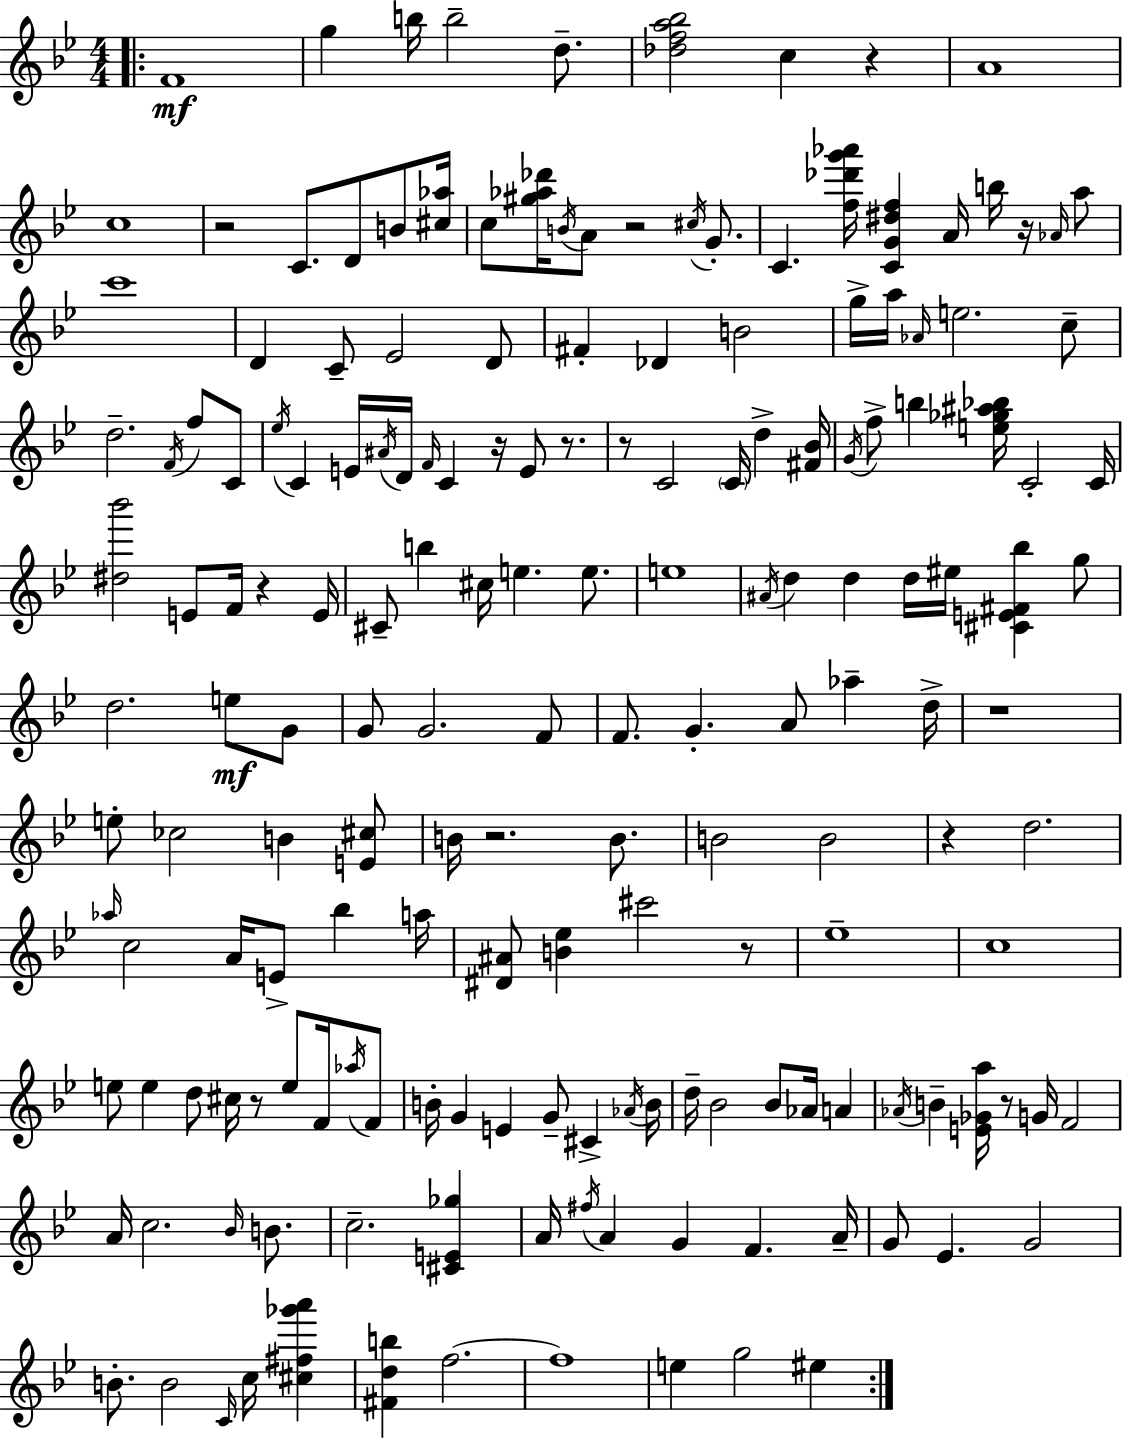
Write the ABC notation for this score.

X:1
T:
M:4/4
L:1/8
K:Gm
|: !mf!F8 | g2 =b/2 !tenuto!=b4 !tenuto!d3/2 | [_dfab]4 c2 z2 | A8 |
c8 | z4 C3/2 D =B [^c_a]/2 | c [^g_a_d']/2 {/=B/2} =A z4 {/^c/2} .=G3/2 | C3 [f_d'g'_a']/2 [CG^df]2 =A/2 =b/2 z/2 {_A/2} =a |
c'8 | D2 !tenuto!C E4 D | .^F2 _D2 =B4 | !accent!g/2 a/2 {_A/2} =e6 !tenuto!c |
!tenuto!d6 {/F/2} f C | {/e/2} C2 =E/2 {/^A/2} D/2 {F/2} C2 z/2 =E z3/2 | z C4 C/2 !accent!d2 [^FB]/2 | {/G/2} !accent!f =b2 [=e_g^a_b]/2 .C4 C/2 |
[^db']4 =E F/2 z2 =E/2 | !tenuto!^C =b2 ^c/2 =e3 =e3/2 | =e8 | {/^A/2} d2 d2 d/2 ^e/2 [^C=E^Fb]2 g |
d6 !mf!=e G | G G6 F | F3/2 .G3 A !tenuto!_a2 !accent!d/2 | z8 |
.=e _c4 =B2 [=E^c] | =B/2 z6 =B3/2 | =B4 =B4 | z2 d6 |
{_a/2} c4 =A/2 !accent!=E b2 =a/2 | [^D^A] [=Be]2 ^c'4 z | !tenuto!e8 | c8 |
=e =e2 d ^c/2 z =e F/2 {/_a/2} F | .=B/2 G2 =E2 !tenuto!G !accent!^C2 {/_A/2} =B/2 | !tenuto!d/2 B4 B _A/2 =A2 | {/_A/2} !tenuto!=B2 [=E_G=a]/2 z =G/2 F4 |
A/2 c6 {B/2} =B3/2 | !tenuto!c6 [^C=E_g]2 | A/2 {/^f/2} A2 G2 =F3 !tenuto!A/2 | G E3 G4 |
.=B3/2 =B4 {C/2} c/2 [^c^f_g'a']2 | [^Fd=b]2 =f6- | f8 | =e2 g4 ^e2 :|